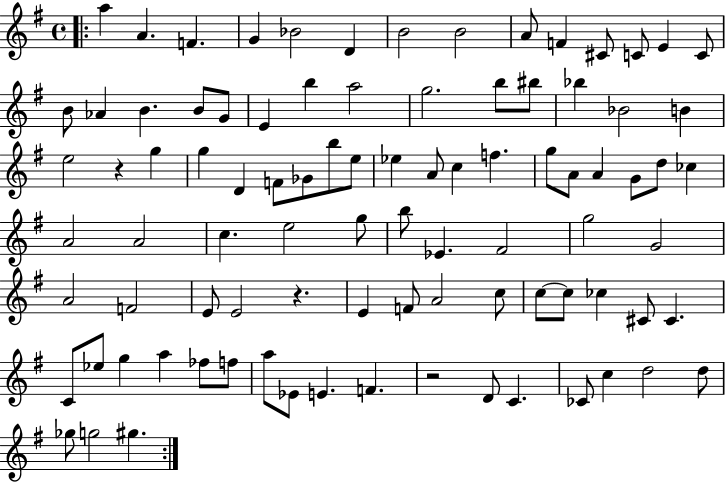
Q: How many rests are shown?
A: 3